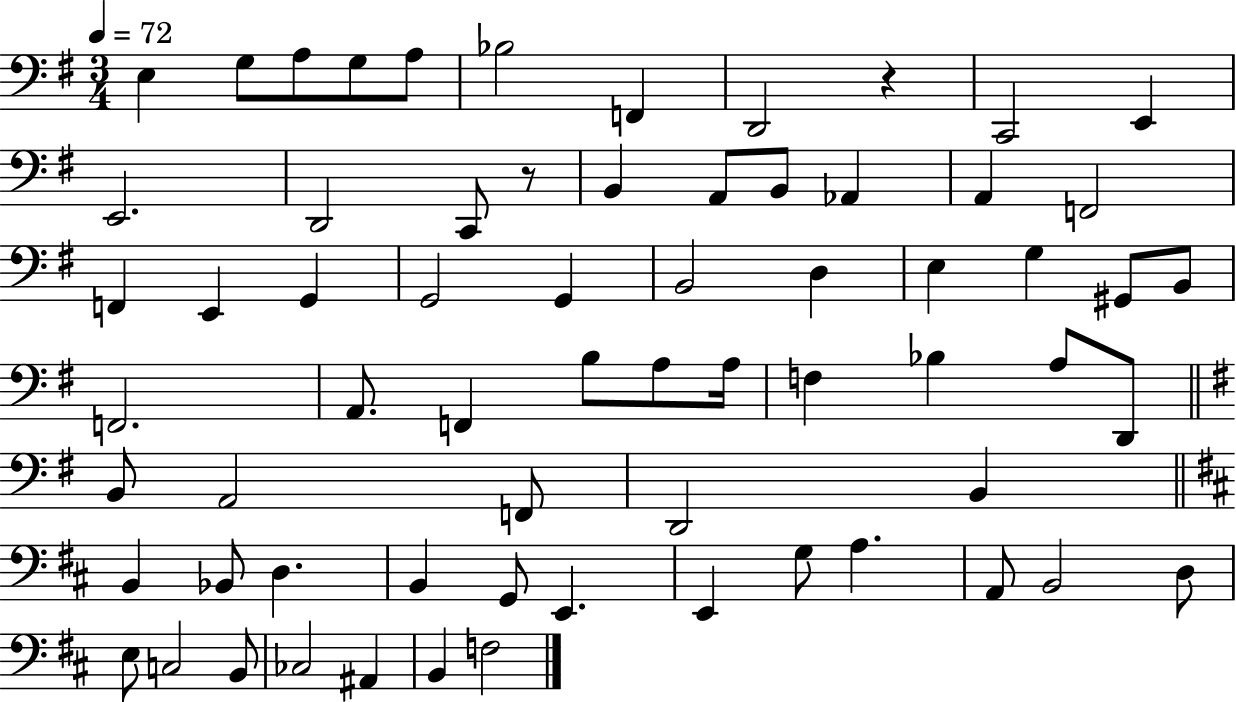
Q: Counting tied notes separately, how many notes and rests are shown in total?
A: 66